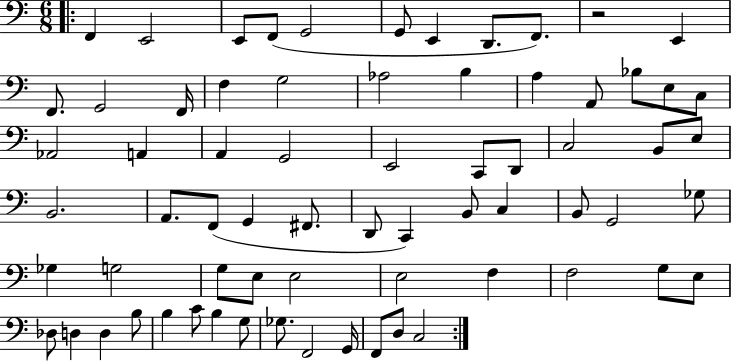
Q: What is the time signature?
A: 6/8